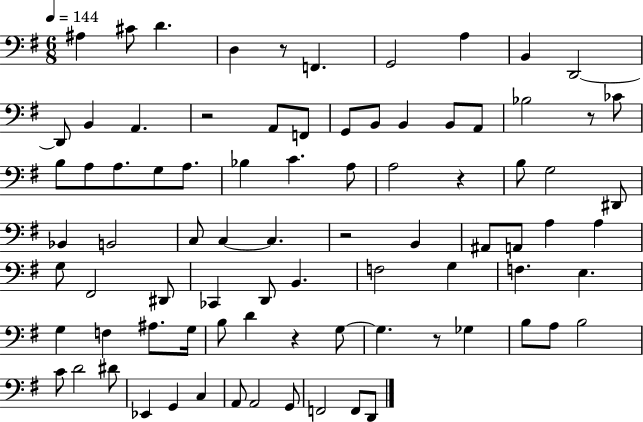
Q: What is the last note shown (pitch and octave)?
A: D2